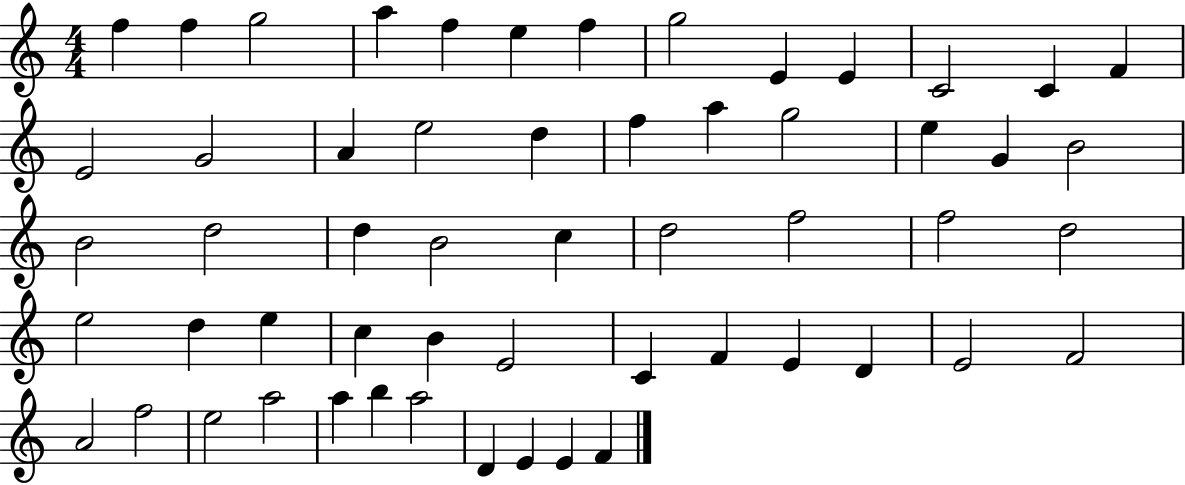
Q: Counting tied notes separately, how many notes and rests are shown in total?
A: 56